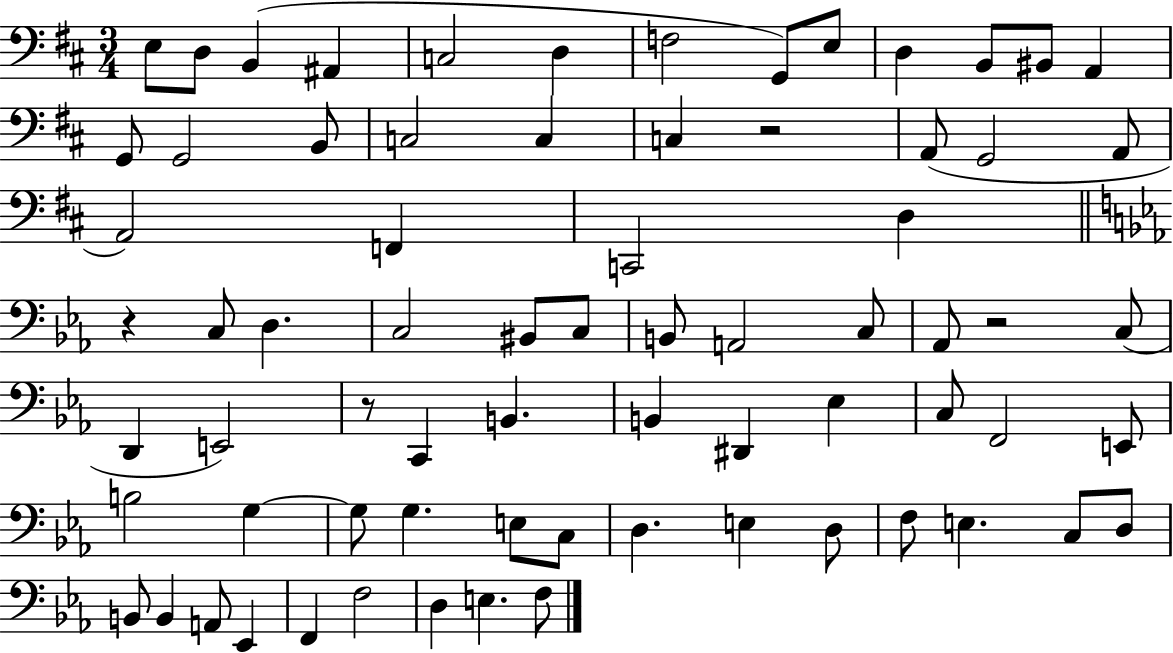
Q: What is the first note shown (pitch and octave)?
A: E3